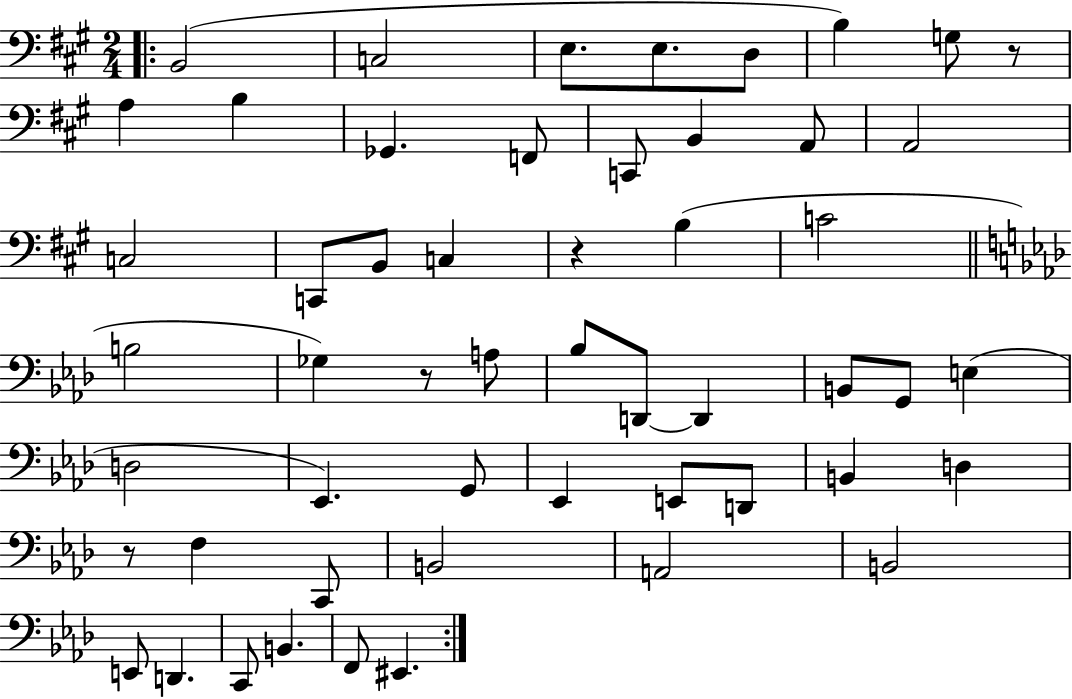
X:1
T:
M:2/4
L:1/8
K:A clef=bass
|: (B,,4 | =C,4 | E,3/2 E,3/2 D, | B,2) =G, z |
A,2 B,2 | _G,,3 =F,, | =C,, B,,2 A,, | A,,4 |
=C,4 | =C,, B,, =C,2 | z2 (B,2 | =C4 ||
K:Ab clef=bass
=B,4 | _G,2) z =A, | B, =D,,- =D,,2 | =B,, G,, (=E,2 |
=D,4 | E,,3) G,, | E,,2 =E,, =D,, | =B,,2 =D,2 |
z F,2 C,, | =B,,4 | =A,,4 | =B,,4 |
=E,, =D,,3 | C,, =B,,3 | F,, ^E,,3 :|